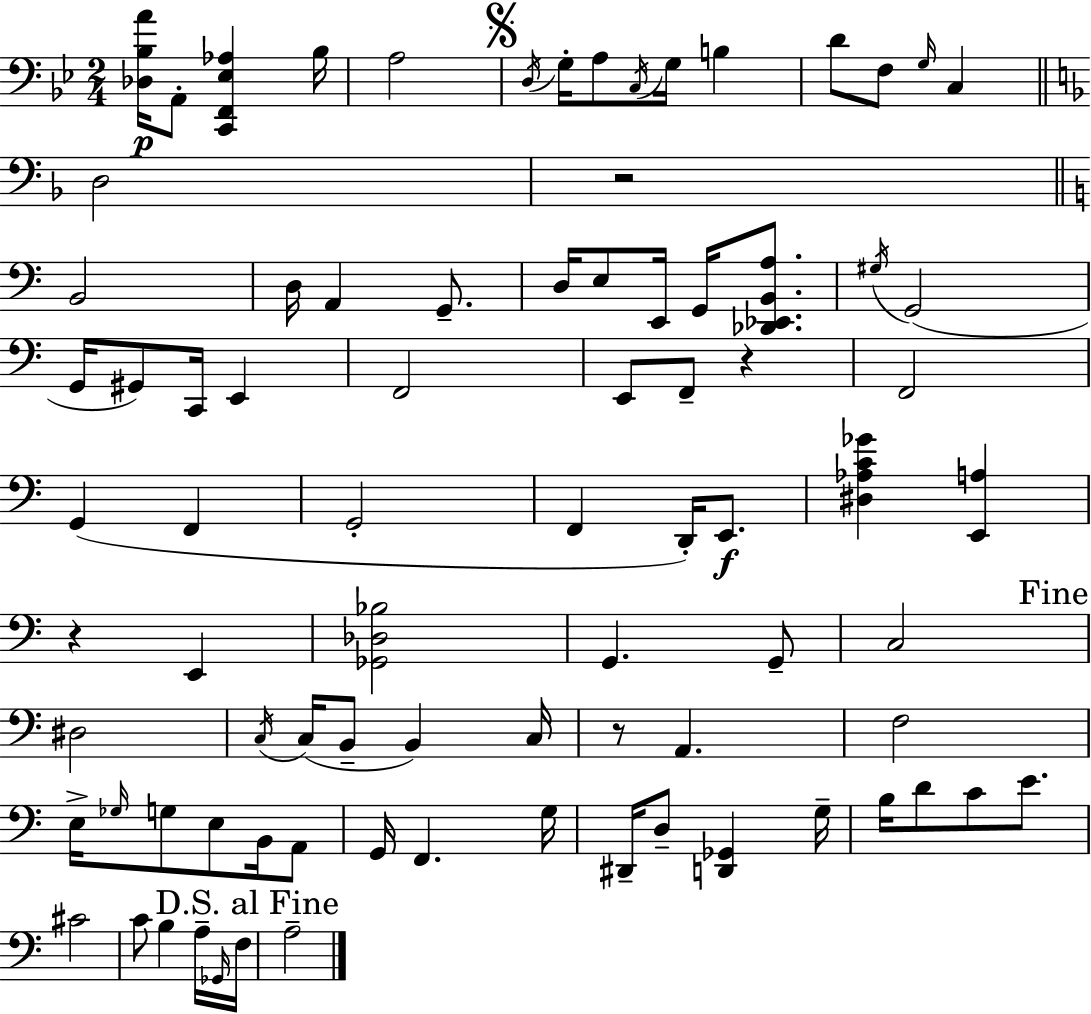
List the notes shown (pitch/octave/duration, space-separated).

[Db3,Bb3,A4]/s A2/e [C2,F2,Eb3,Ab3]/q Bb3/s A3/h {D3/s} G3/s A3/e {C3/s} G3/s B3/q D4/e F3/e {G3/s} C3/q D3/h R/h B2/h D3/s A2/q G2/e. D3/s E3/e E2/s G2/s [Db2,Eb2,B2,A3]/e. {G#3/s} G2/h G2/s G#2/e C2/s E2/q F2/h E2/e F2/e R/q F2/h G2/q F2/q G2/h F2/q D2/s E2/e. [D#3,Ab3,C4,Gb4]/q [E2,A3]/q R/q E2/q [Gb2,Db3,Bb3]/h G2/q. G2/e C3/h D#3/h {C3/s} C3/s B2/e B2/q C3/s R/e A2/q. F3/h E3/s {Gb3/s} G3/e E3/e B2/s A2/e G2/s F2/q. G3/s D#2/s D3/e [D2,Gb2]/q G3/s B3/s D4/e C4/e E4/e. C#4/h C4/e B3/q A3/s {Gb2/s} F3/s A3/h